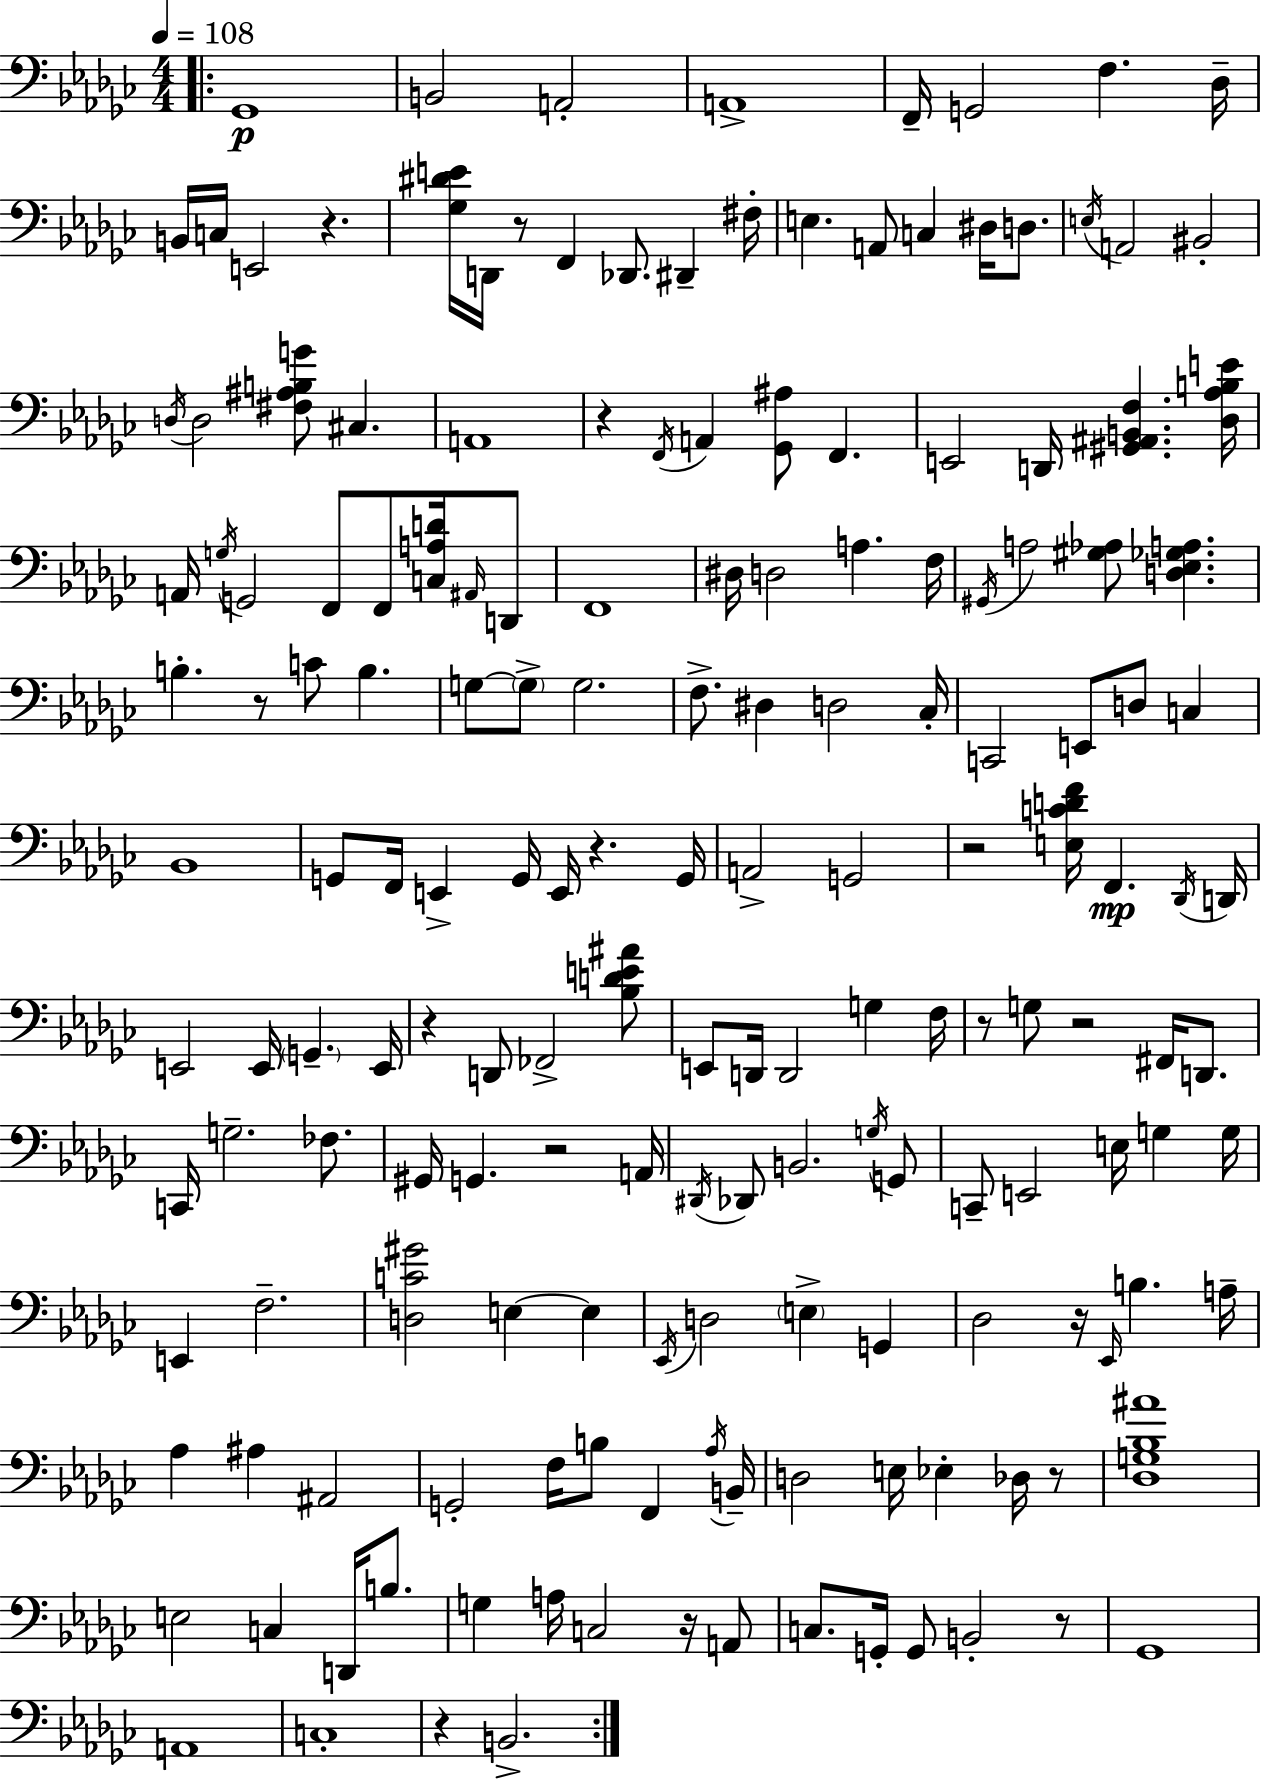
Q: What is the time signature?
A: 4/4